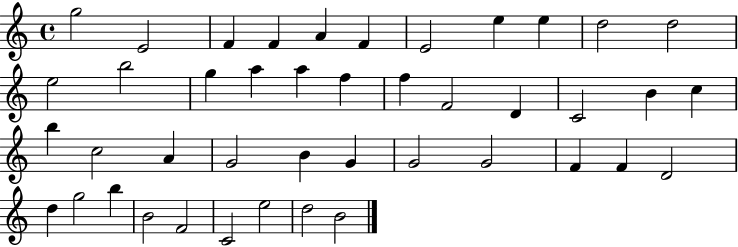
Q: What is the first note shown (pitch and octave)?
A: G5